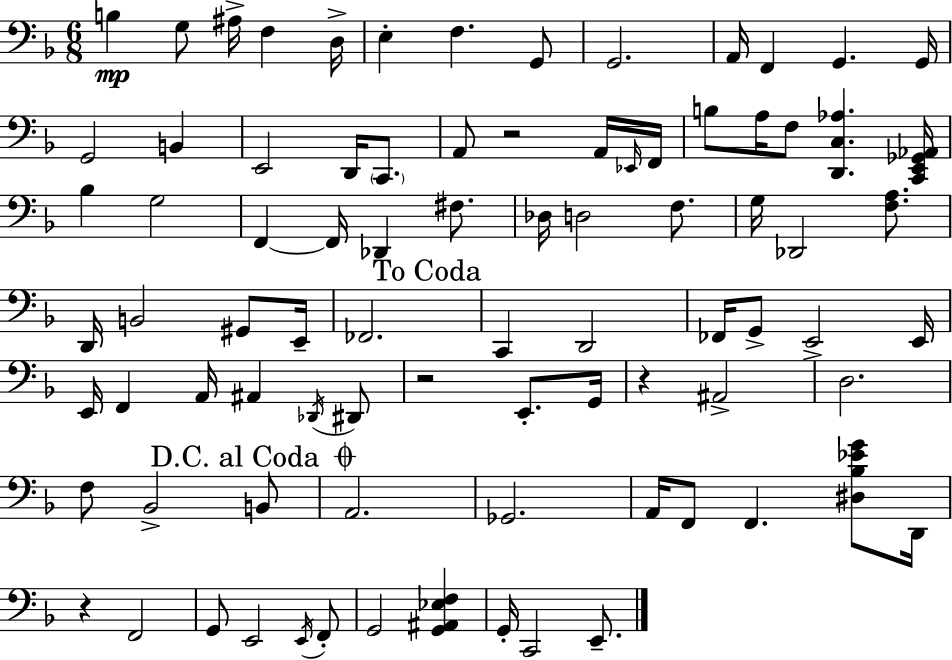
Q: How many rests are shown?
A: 4